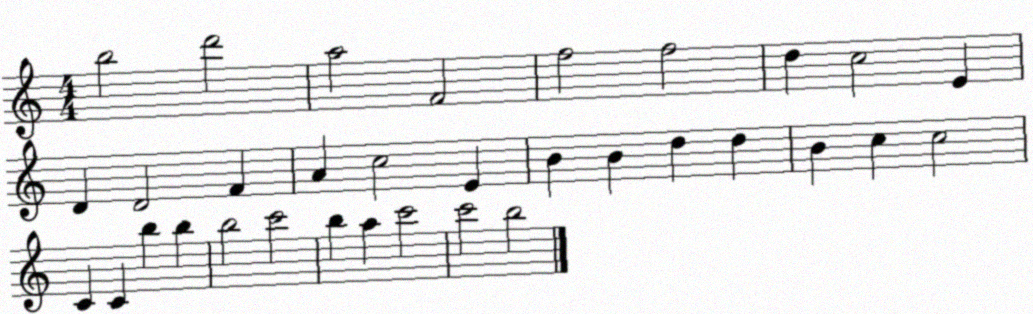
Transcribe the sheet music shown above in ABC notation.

X:1
T:
M:4/4
L:1/8
K:C
b4 d'4 | a4 F4 | f4 f4 | d2 c4 E2 |
D2 D4 F2 | A2 c4 E2 | B2 B2 d2 d2 | B2 c2 c4 |
C2 C2 b2 b2 | b4 c'4 | b2 a2 c'4 | c'4 b4 |]